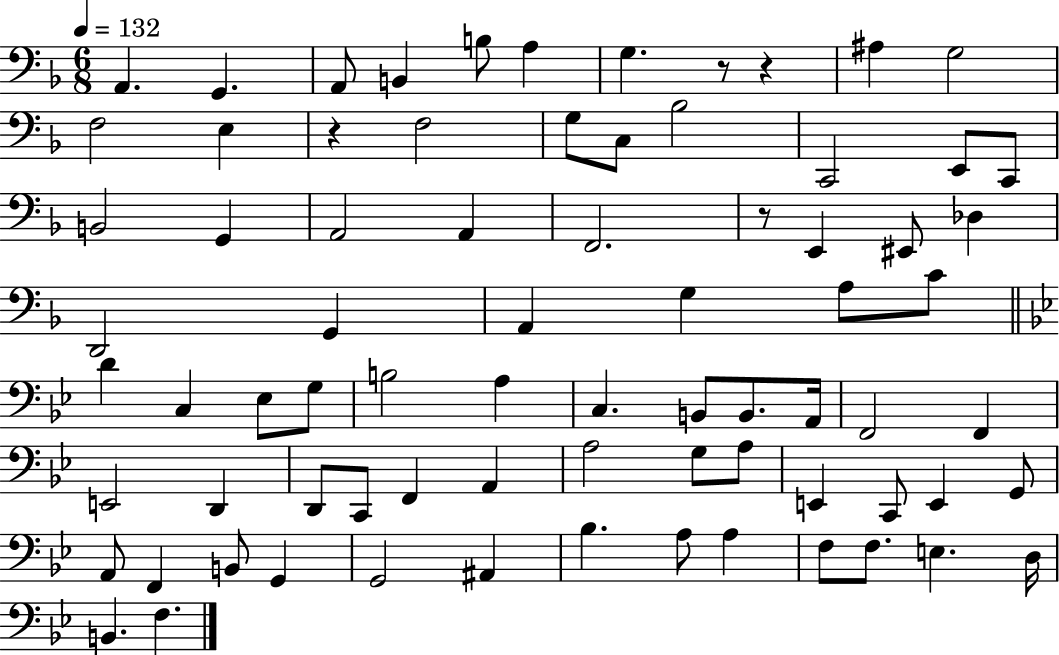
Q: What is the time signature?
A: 6/8